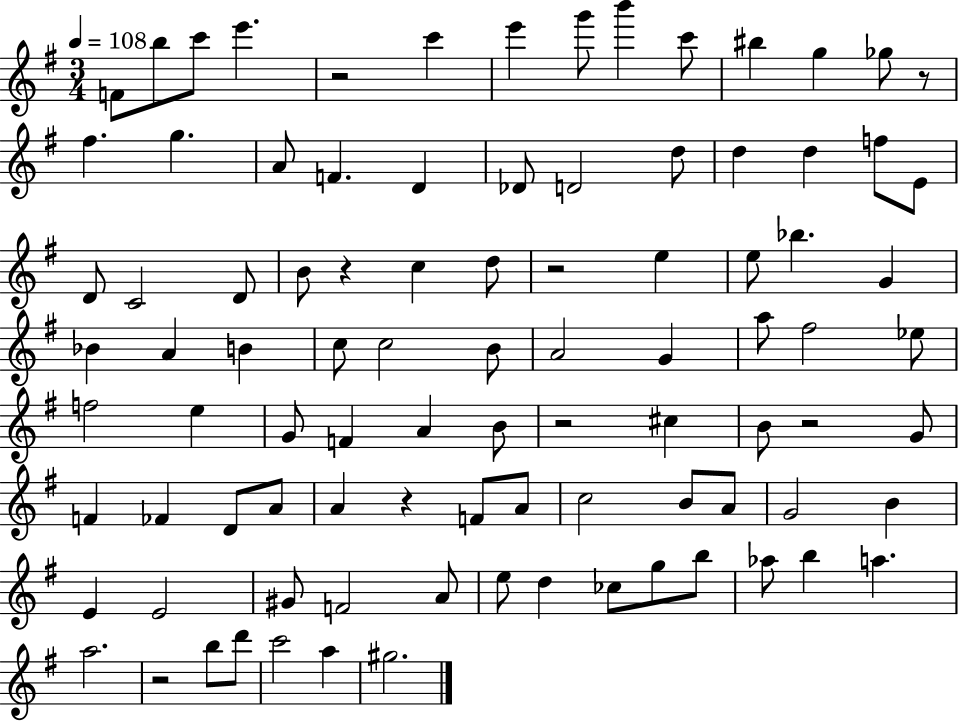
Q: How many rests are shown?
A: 8